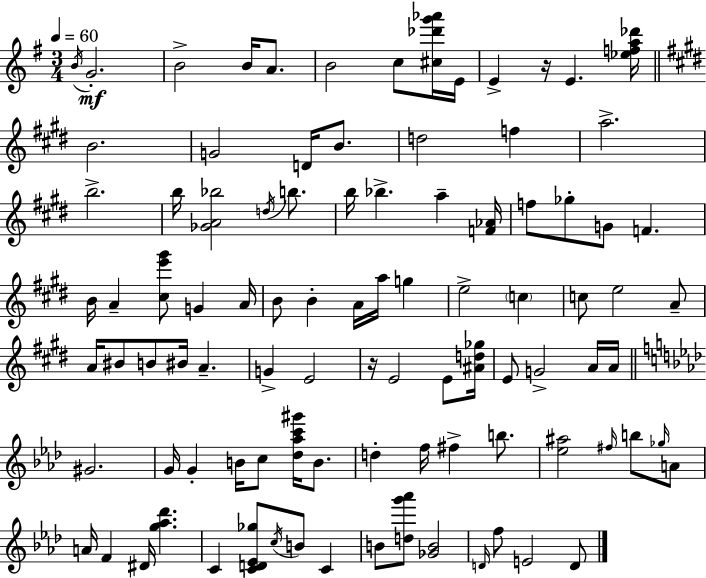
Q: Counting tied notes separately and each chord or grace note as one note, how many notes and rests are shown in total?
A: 95